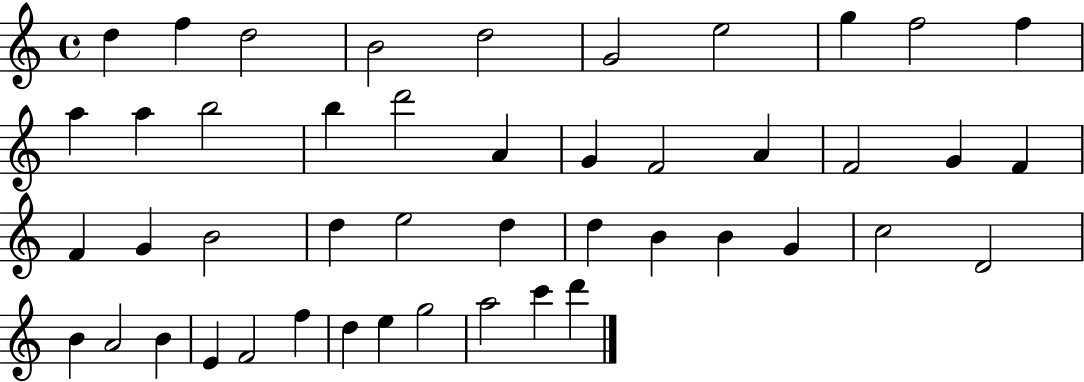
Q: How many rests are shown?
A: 0